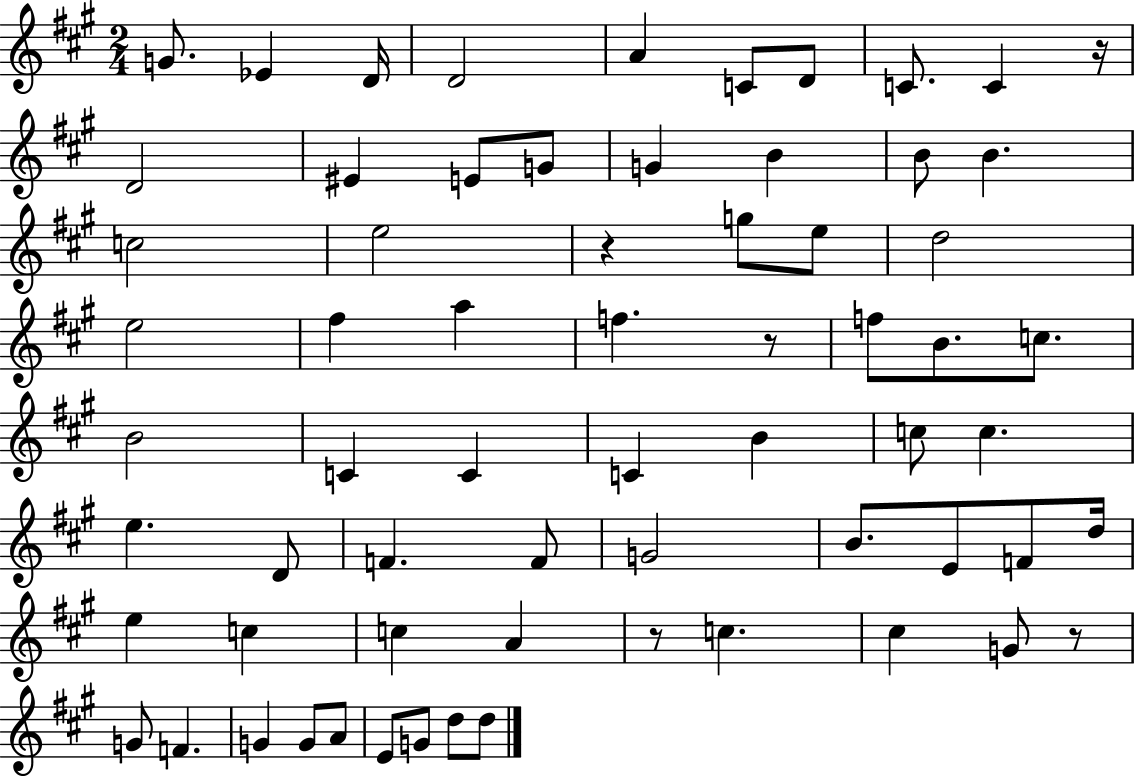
{
  \clef treble
  \numericTimeSignature
  \time 2/4
  \key a \major
  g'8. ees'4 d'16 | d'2 | a'4 c'8 d'8 | c'8. c'4 r16 | \break d'2 | eis'4 e'8 g'8 | g'4 b'4 | b'8 b'4. | \break c''2 | e''2 | r4 g''8 e''8 | d''2 | \break e''2 | fis''4 a''4 | f''4. r8 | f''8 b'8. c''8. | \break b'2 | c'4 c'4 | c'4 b'4 | c''8 c''4. | \break e''4. d'8 | f'4. f'8 | g'2 | b'8. e'8 f'8 d''16 | \break e''4 c''4 | c''4 a'4 | r8 c''4. | cis''4 g'8 r8 | \break g'8 f'4. | g'4 g'8 a'8 | e'8 g'8 d''8 d''8 | \bar "|."
}